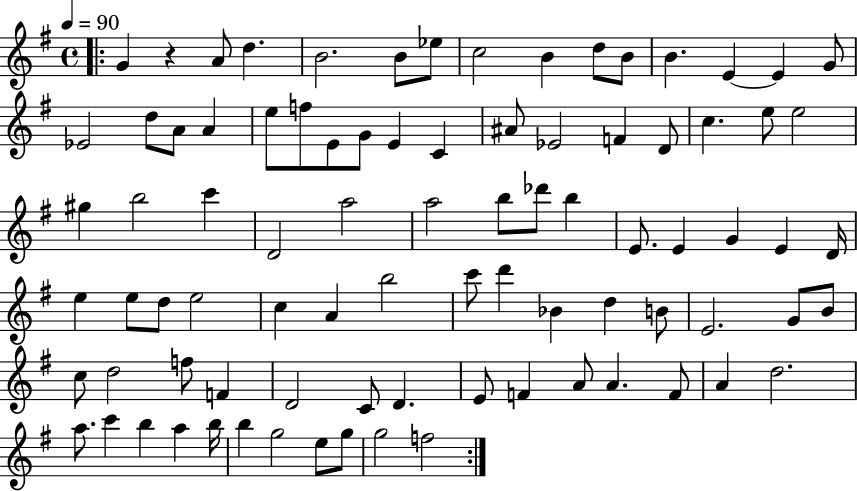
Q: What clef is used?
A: treble